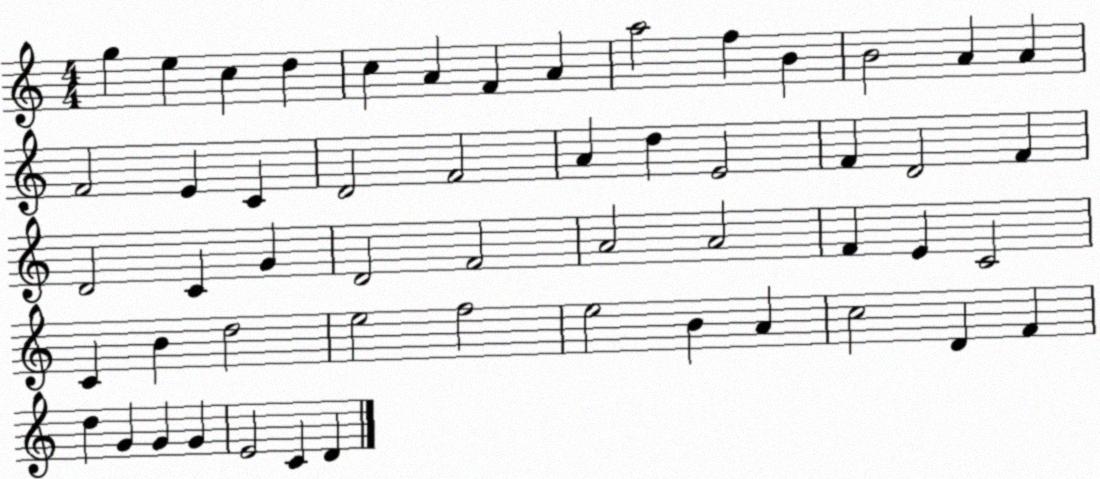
X:1
T:
M:4/4
L:1/8
K:C
g2 e2 c2 d2 | c2 A2 F2 A2 | a4 f2 B2 | B4 A2 A2 |
F4 E2 C2 | D4 F4 | A2 d2 E4 | F2 D4 F2 |
D4 C2 G2 | D4 F4 | A4 A4 | F2 E2 C4 |
C2 B2 d4 | e4 f4 | e4 B2 A2 | c4 D2 F2 |
d2 G2 G2 G2 | E4 C2 D2 |]